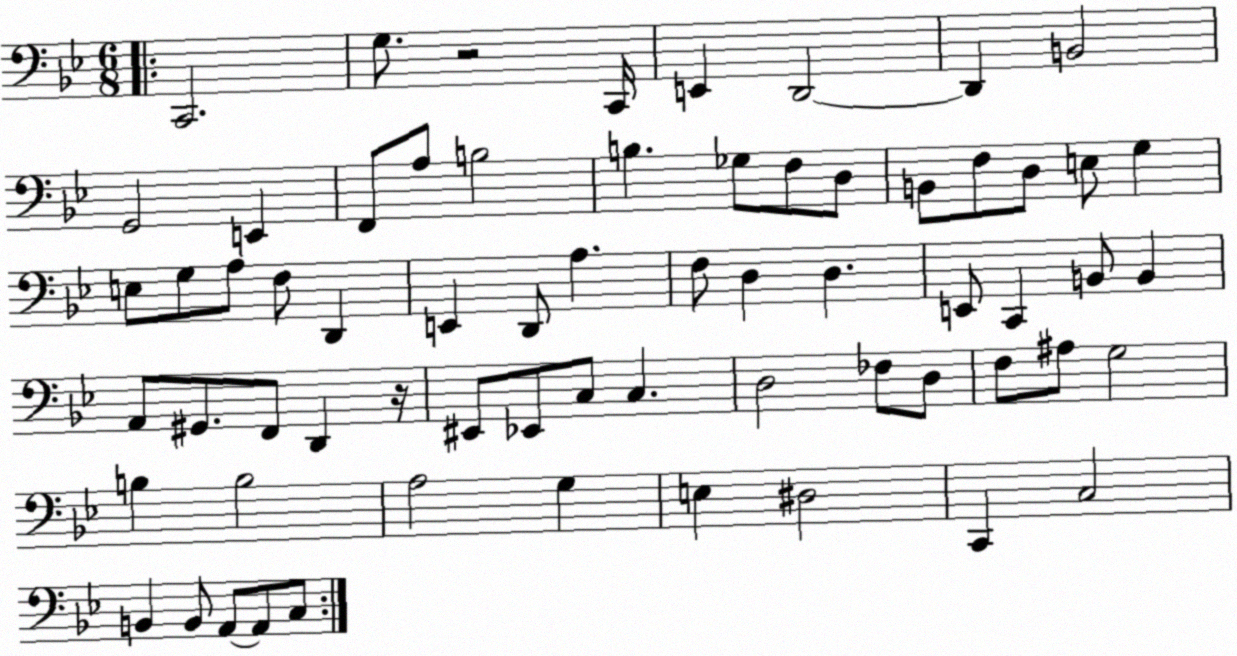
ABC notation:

X:1
T:
M:6/8
L:1/8
K:Bb clef=bass
|: C,,6 | G,3/2 z4 C,,/2 | =E,,2 D,,4- | D,,2 =B,,4 |
G,,4 =E,,2 | F,, A, =B,4 | =B,3 _G, F, D, | =B,, F, D, =E, G,2 |
=E, G, A, F, D,,2 | =E,,2 D,, A,3 | F, D,2 D,3 | =E,, C,,2 =B,, =B,,2 |
A,, ^G,,3/2 F,, D,,2 z/2 | ^E,, _E,, C, C,3 | D,4 _F, D, | F, ^A, G,4 |
=B,2 =B,4 | A,4 G,2 | =E,2 ^D,4 | C,,2 C,4 |
=B,,2 =B,, A,,- A,, C, :|